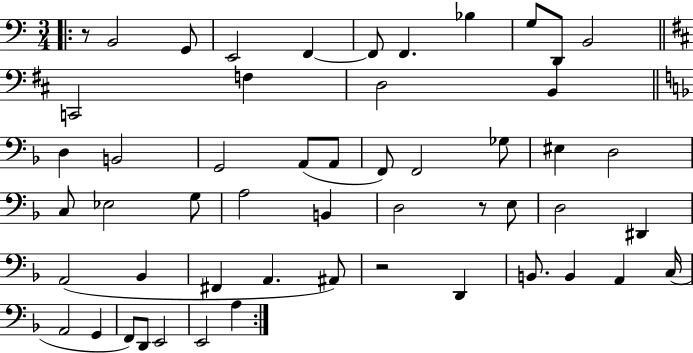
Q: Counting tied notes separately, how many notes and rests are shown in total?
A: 53